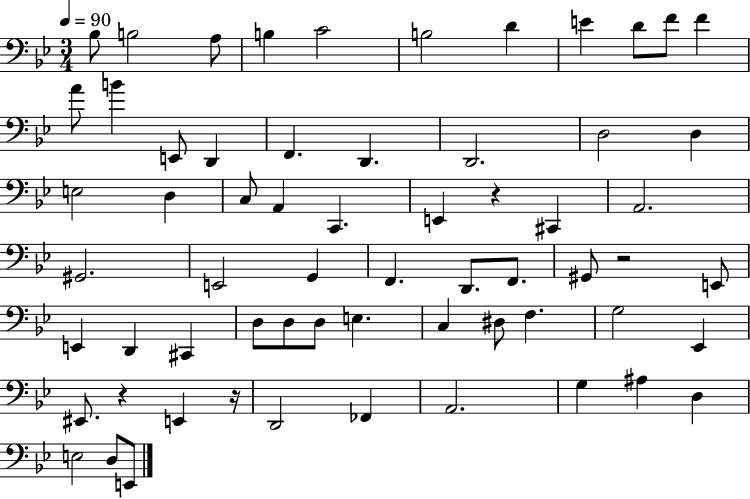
Bb3/e B3/h A3/e B3/q C4/h B3/h D4/q E4/q D4/e F4/e F4/q A4/e B4/q E2/e D2/q F2/q. D2/q. D2/h. D3/h D3/q E3/h D3/q C3/e A2/q C2/q. E2/q R/q C#2/q A2/h. G#2/h. E2/h G2/q F2/q. D2/e. F2/e. G#2/e R/h E2/e E2/q D2/q C#2/q D3/e D3/e D3/e E3/q. C3/q D#3/e F3/q. G3/h Eb2/q E#2/e. R/q E2/q R/s D2/h Fb2/q A2/h. G3/q A#3/q D3/q E3/h D3/e E2/e